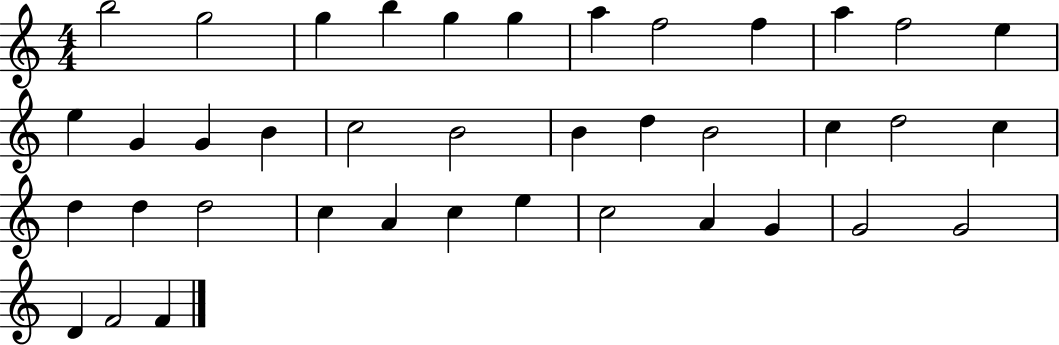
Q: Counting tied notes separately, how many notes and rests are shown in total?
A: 39